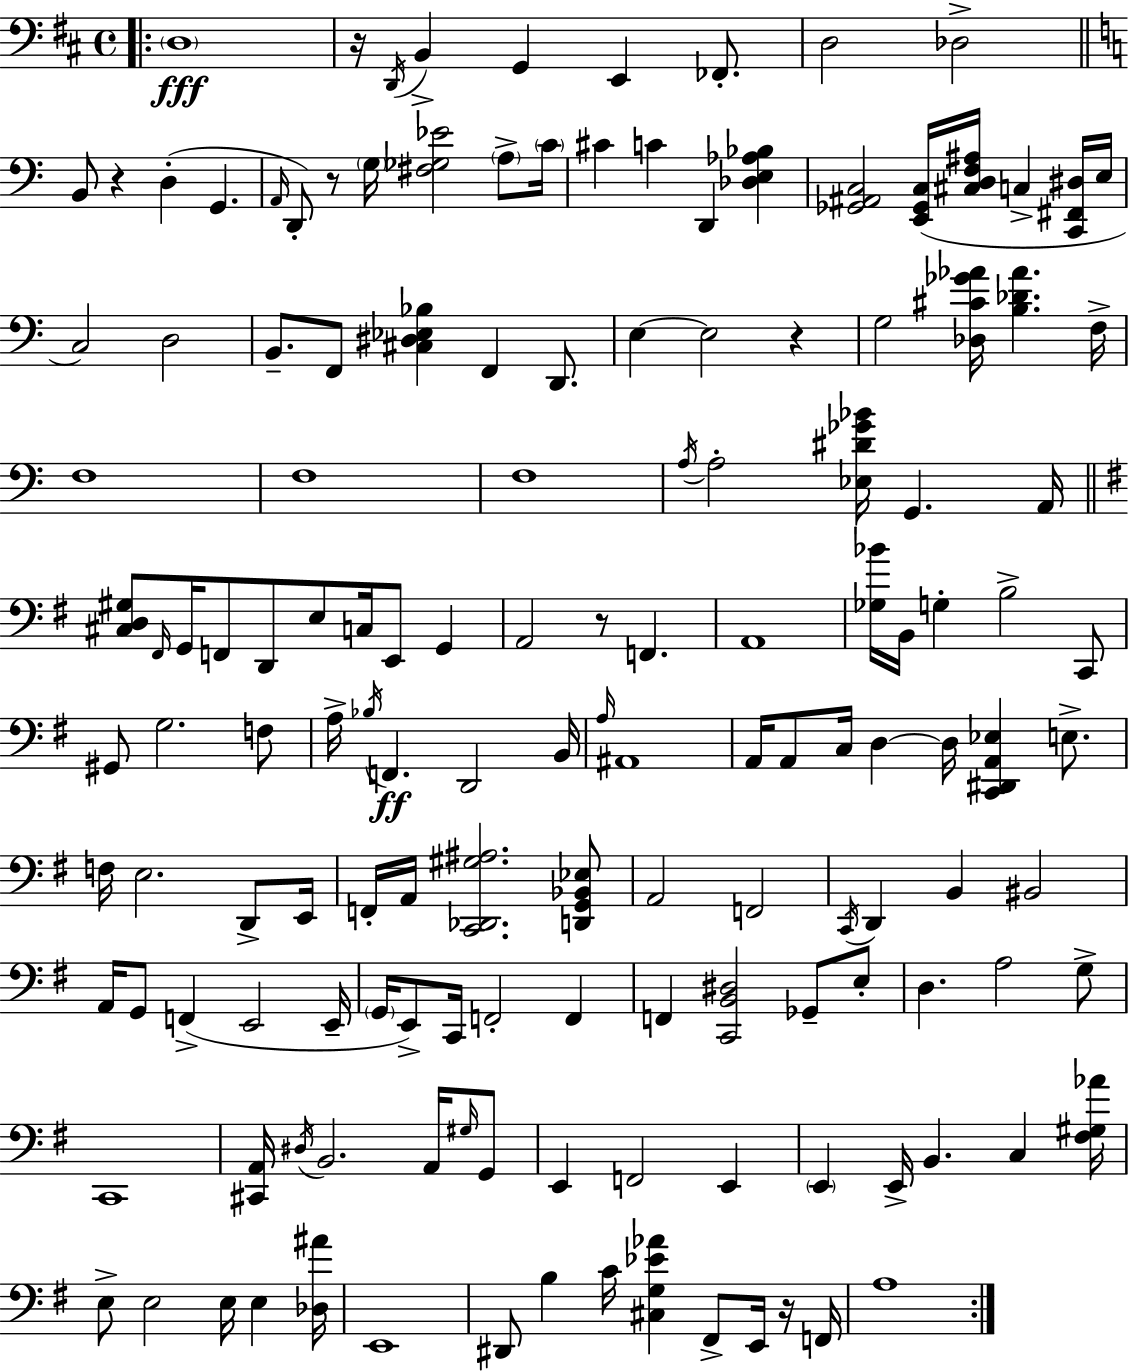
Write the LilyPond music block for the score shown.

{
  \clef bass
  \time 4/4
  \defaultTimeSignature
  \key d \major
  \repeat volta 2 { \bar ".|:" \parenthesize d1\fff | r16 \acciaccatura { d,16 } b,4-> g,4 e,4 fes,8.-. | d2 des2-> | \bar "||" \break \key c \major b,8 r4 d4-.( g,4. | \grace { a,16 } d,8-.) r8 \parenthesize g16 <fis ges ees'>2 \parenthesize a8-> \parenthesize c'16 | cis'4 c'4 d,4 <des e aes bes>4 | <ges, ais, c>2 <e, ges, c>16( <cis d f ais>16 c4-> <c, fis, dis>16 e16 | \break c2) d2 | b,8.-- f,8 <cis dis ees bes>4 f,4 d,8. | e4~ e2 r4 | g2 <des cis' ges' aes'>16 <b des' aes'>4. f16-> | \break f1 | f1 | f1 | \acciaccatura { a16 } a2-. <ees dis' ges' bes'>16 g,4. a,16 | \break \bar "||" \break \key g \major <cis d gis>8 \grace { fis,16 } g,16 f,8 d,8 e8 c16 e,8 g,4 | a,2 r8 f,4. | a,1 | <ges bes'>16 b,16 g4-. b2-> c,8 | \break gis,8 g2. f8 | a16-> \acciaccatura { bes16 }\ff f,4. d,2 b,16 | \grace { a16 } ais,1 | a,16 a,8 c16 d4~ d16 <c, dis, a, ees>4 e8.-> | \break f16 e2. d,8-> e,16 | f,16-. a,16 <c, des, gis ais>2. <d, g, bes, ees>8 | a,2 f,2 | \acciaccatura { c,16 } d,4 b,4 bis,2 | \break a,16 g,8 f,4->( e,2 e,16-- | \parenthesize g,16 e,8->) c,16 f,2-. f,4 | f,4 <c, b, dis>2 ges,8-- e8-. | d4. a2 g8-> | \break c,1 | <cis, a,>16 \acciaccatura { dis16 } b,2. a,16 \grace { gis16 } g,8 | e,4 f,2 e,4 | \parenthesize e,4 e,16-> b,4. c4 <fis gis aes'>16 | \break e8-> e2 e16 e4 <des ais'>16 | e,1 | dis,8 b4 c'16 <cis g ees' aes'>4 fis,8-> e,16 r16 f,16 | a1 | \break }
}